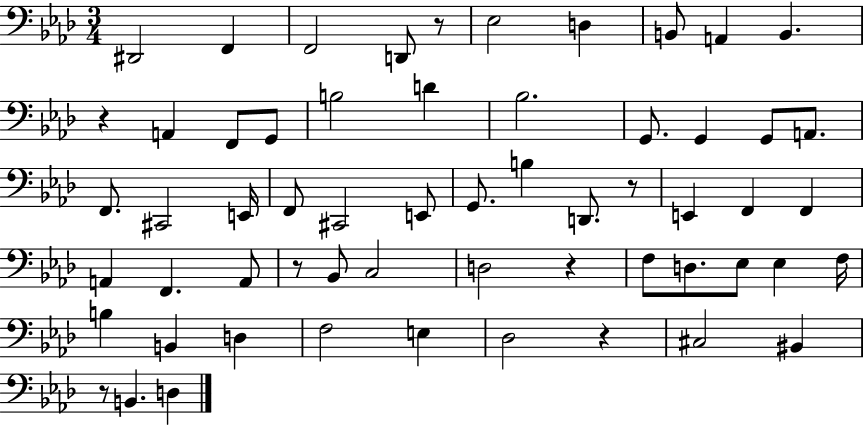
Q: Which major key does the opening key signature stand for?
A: Ab major